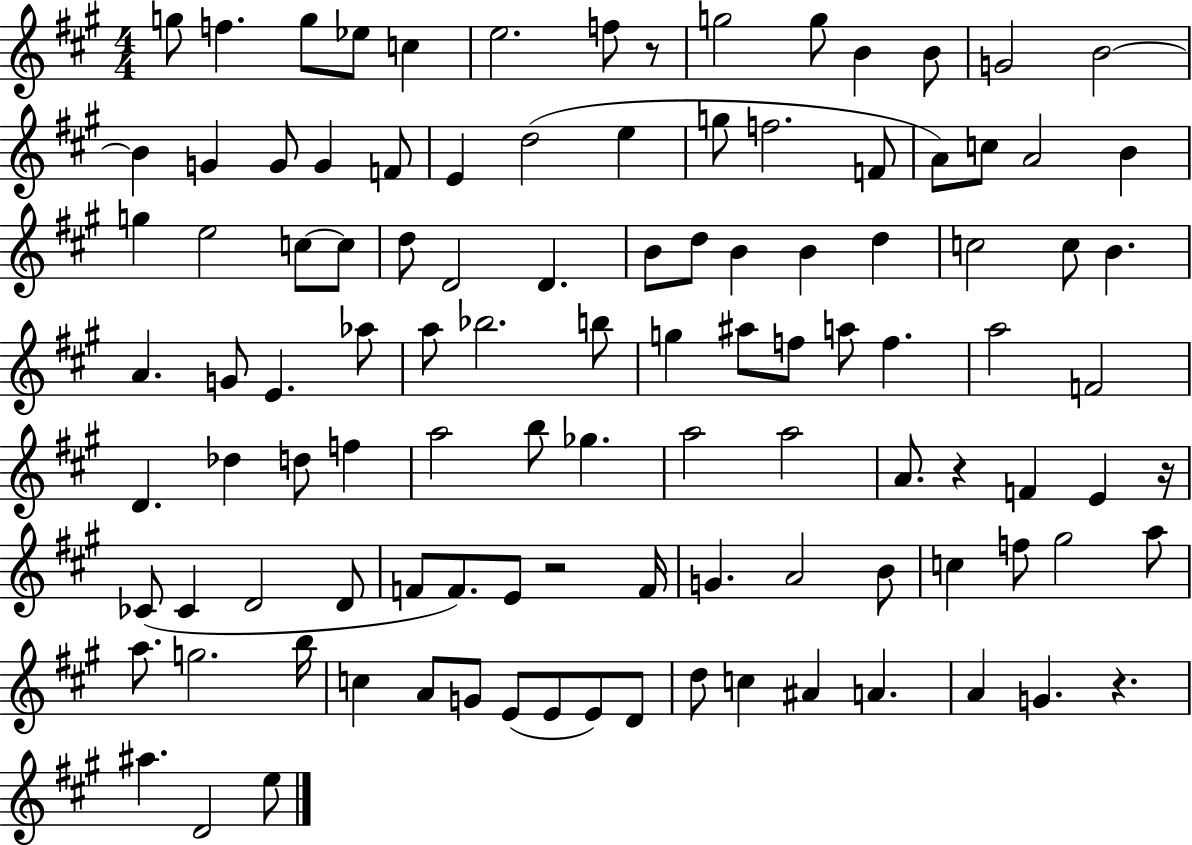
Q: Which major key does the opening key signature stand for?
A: A major